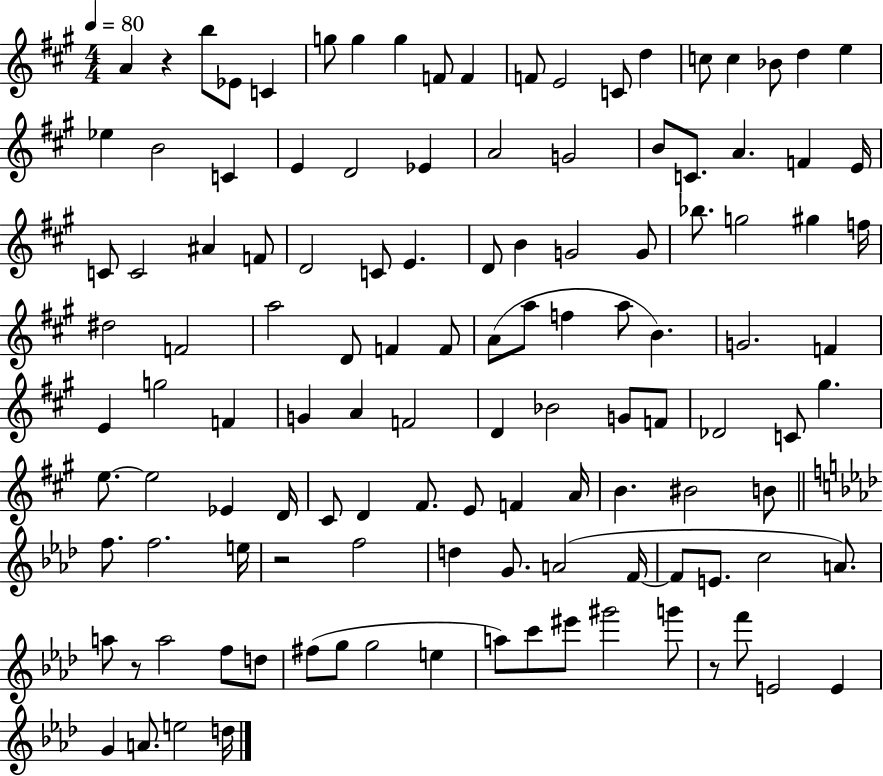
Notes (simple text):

A4/q R/q B5/e Eb4/e C4/q G5/e G5/q G5/q F4/e F4/q F4/e E4/h C4/e D5/q C5/e C5/q Bb4/e D5/q E5/q Eb5/q B4/h C4/q E4/q D4/h Eb4/q A4/h G4/h B4/e C4/e. A4/q. F4/q E4/s C4/e C4/h A#4/q F4/e D4/h C4/e E4/q. D4/e B4/q G4/h G4/e Bb5/e. G5/h G#5/q F5/s D#5/h F4/h A5/h D4/e F4/q F4/e A4/e A5/e F5/q A5/e B4/q. G4/h. F4/q E4/q G5/h F4/q G4/q A4/q F4/h D4/q Bb4/h G4/e F4/e Db4/h C4/e G#5/q. E5/e. E5/h Eb4/q D4/s C#4/e D4/q F#4/e. E4/e F4/q A4/s B4/q. B#4/h B4/e F5/e. F5/h. E5/s R/h F5/h D5/q G4/e. A4/h F4/s F4/e E4/e. C5/h A4/e. A5/e R/e A5/h F5/e D5/e F#5/e G5/e G5/h E5/q A5/e C6/e E#6/e G#6/h G6/e R/e F6/e E4/h E4/q G4/q A4/e. E5/h D5/s